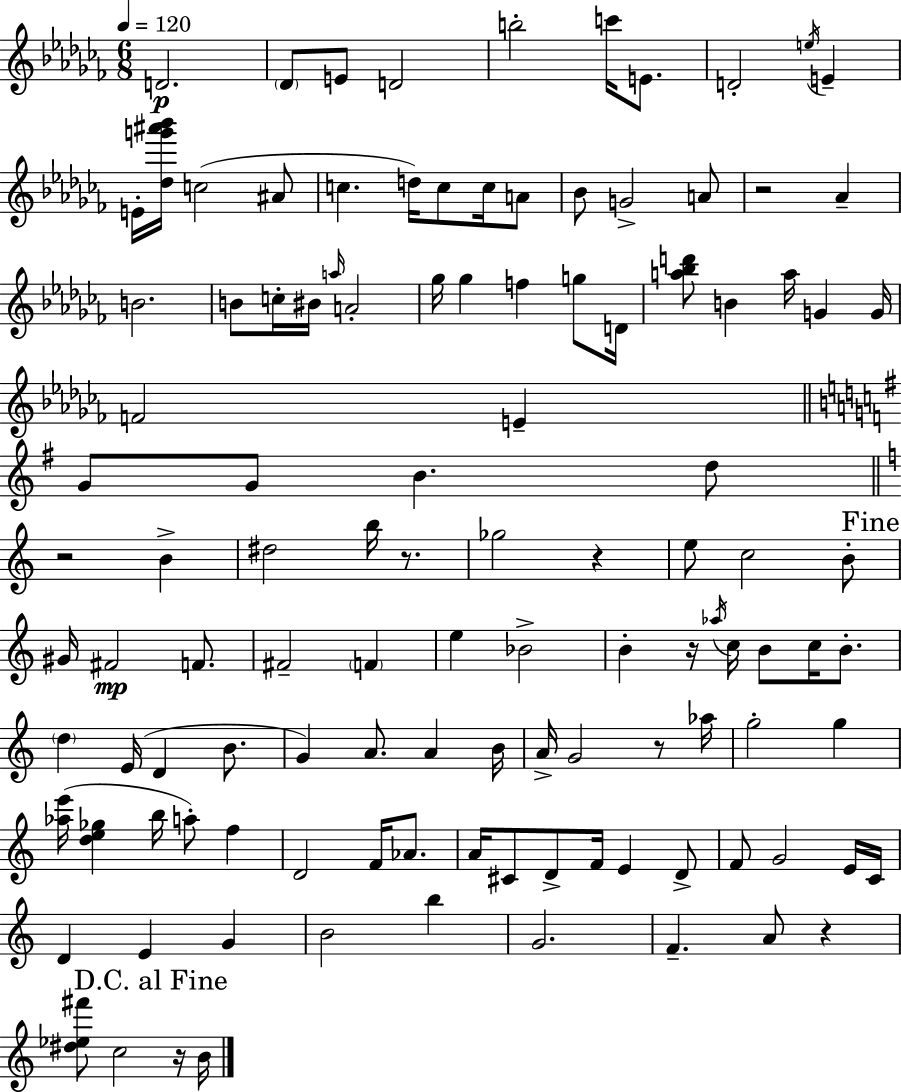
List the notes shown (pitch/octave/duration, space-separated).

D4/h. Db4/e E4/e D4/h B5/h C6/s E4/e. D4/h {E5/s} E4/q E4/s [Db5,G6,A#6,Bb6]/s C5/h A#4/e C5/q. D5/s C5/e C5/s A4/e Bb4/e G4/h A4/e R/h Ab4/q B4/h. B4/e C5/s B#4/s {A5/s} A4/h Gb5/s Gb5/q F5/q G5/e D4/s [A5,Bb5,D6]/e B4/q A5/s G4/q G4/s F4/h E4/q G4/e G4/e B4/q. D5/e R/h B4/q D#5/h B5/s R/e. Gb5/h R/q E5/e C5/h B4/e G#4/s F#4/h F4/e. F#4/h F4/q E5/q Bb4/h B4/q R/s {Ab5/s} C5/s B4/e C5/s B4/e. D5/q E4/s D4/q B4/e. G4/q A4/e. A4/q B4/s A4/s G4/h R/e Ab5/s G5/h G5/q [Ab5,E6]/s [D5,E5,Gb5]/q B5/s A5/e F5/q D4/h F4/s Ab4/e. A4/s C#4/e D4/e F4/s E4/q D4/e F4/e G4/h E4/s C4/s D4/q E4/q G4/q B4/h B5/q G4/h. F4/q. A4/e R/q [D#5,Eb5,F#6]/e C5/h R/s B4/s